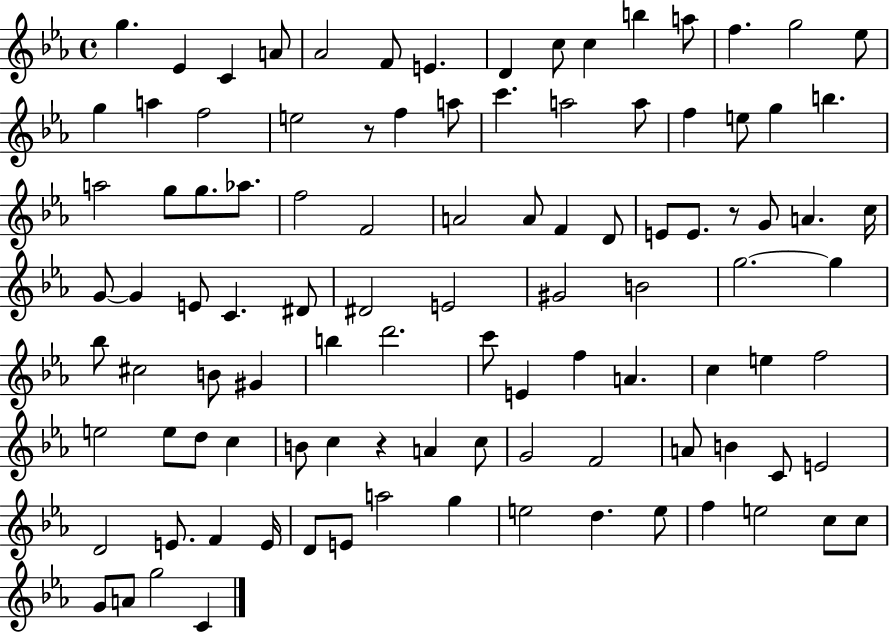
X:1
T:
M:C
L:1/8
K:Eb
g3 E2 C2 =A | A4 F =E3 | D2 c c2 =b2 =a | f3 g4 e |
g2 =a2 f4 | =e4 z f2 =a | c'3 =a4 =a | f2 =e g2 =b3 |
=a4 g g3/2 _a3/2 | f4 F4 | =A4 =A F2 D | =E =E3/2 z G =A3 c/2 |
G- G2 =E C3 ^D | ^D4 =E4 | ^G4 =B4 | g6- g2 |
b ^c4 =B ^G2 | =b2 d'6 | c' =E2 f2 =A3 | c2 =e2 f4 |
=e4 =e d c2 | =B c2 z2 =A2 c | G4 F4 | =A =B2 C =E4 |
D4 =E3/2 F2 =E/2 | D =E =a4 g2 | =e4 d3 =e | f2 =e4 c c |
G =A g4 C2 |]